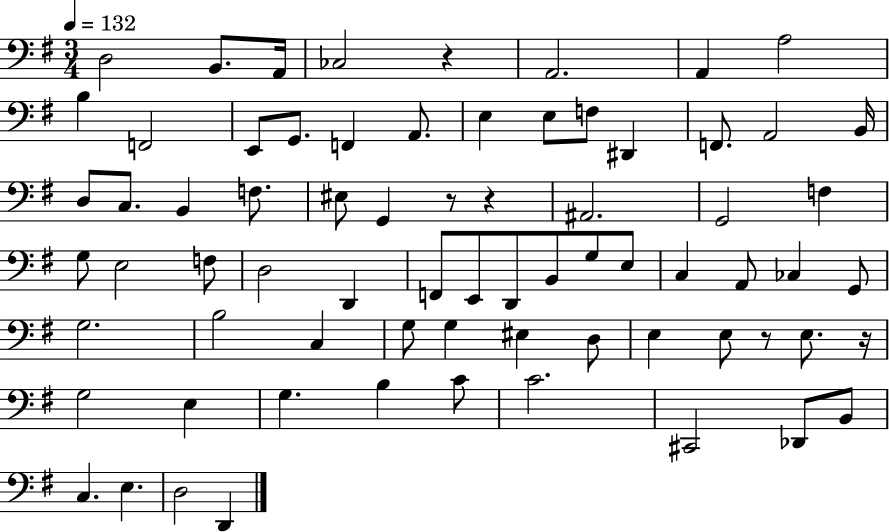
{
  \clef bass
  \numericTimeSignature
  \time 3/4
  \key g \major
  \tempo 4 = 132
  d2 b,8. a,16 | ces2 r4 | a,2. | a,4 a2 | \break b4 f,2 | e,8 g,8. f,4 a,8. | e4 e8 f8 dis,4 | f,8. a,2 b,16 | \break d8 c8. b,4 f8. | eis8 g,4 r8 r4 | ais,2. | g,2 f4 | \break g8 e2 f8 | d2 d,4 | f,8 e,8 d,8 b,8 g8 e8 | c4 a,8 ces4 g,8 | \break g2. | b2 c4 | g8 g4 eis4 d8 | e4 e8 r8 e8. r16 | \break g2 e4 | g4. b4 c'8 | c'2. | cis,2 des,8 b,8 | \break c4. e4. | d2 d,4 | \bar "|."
}